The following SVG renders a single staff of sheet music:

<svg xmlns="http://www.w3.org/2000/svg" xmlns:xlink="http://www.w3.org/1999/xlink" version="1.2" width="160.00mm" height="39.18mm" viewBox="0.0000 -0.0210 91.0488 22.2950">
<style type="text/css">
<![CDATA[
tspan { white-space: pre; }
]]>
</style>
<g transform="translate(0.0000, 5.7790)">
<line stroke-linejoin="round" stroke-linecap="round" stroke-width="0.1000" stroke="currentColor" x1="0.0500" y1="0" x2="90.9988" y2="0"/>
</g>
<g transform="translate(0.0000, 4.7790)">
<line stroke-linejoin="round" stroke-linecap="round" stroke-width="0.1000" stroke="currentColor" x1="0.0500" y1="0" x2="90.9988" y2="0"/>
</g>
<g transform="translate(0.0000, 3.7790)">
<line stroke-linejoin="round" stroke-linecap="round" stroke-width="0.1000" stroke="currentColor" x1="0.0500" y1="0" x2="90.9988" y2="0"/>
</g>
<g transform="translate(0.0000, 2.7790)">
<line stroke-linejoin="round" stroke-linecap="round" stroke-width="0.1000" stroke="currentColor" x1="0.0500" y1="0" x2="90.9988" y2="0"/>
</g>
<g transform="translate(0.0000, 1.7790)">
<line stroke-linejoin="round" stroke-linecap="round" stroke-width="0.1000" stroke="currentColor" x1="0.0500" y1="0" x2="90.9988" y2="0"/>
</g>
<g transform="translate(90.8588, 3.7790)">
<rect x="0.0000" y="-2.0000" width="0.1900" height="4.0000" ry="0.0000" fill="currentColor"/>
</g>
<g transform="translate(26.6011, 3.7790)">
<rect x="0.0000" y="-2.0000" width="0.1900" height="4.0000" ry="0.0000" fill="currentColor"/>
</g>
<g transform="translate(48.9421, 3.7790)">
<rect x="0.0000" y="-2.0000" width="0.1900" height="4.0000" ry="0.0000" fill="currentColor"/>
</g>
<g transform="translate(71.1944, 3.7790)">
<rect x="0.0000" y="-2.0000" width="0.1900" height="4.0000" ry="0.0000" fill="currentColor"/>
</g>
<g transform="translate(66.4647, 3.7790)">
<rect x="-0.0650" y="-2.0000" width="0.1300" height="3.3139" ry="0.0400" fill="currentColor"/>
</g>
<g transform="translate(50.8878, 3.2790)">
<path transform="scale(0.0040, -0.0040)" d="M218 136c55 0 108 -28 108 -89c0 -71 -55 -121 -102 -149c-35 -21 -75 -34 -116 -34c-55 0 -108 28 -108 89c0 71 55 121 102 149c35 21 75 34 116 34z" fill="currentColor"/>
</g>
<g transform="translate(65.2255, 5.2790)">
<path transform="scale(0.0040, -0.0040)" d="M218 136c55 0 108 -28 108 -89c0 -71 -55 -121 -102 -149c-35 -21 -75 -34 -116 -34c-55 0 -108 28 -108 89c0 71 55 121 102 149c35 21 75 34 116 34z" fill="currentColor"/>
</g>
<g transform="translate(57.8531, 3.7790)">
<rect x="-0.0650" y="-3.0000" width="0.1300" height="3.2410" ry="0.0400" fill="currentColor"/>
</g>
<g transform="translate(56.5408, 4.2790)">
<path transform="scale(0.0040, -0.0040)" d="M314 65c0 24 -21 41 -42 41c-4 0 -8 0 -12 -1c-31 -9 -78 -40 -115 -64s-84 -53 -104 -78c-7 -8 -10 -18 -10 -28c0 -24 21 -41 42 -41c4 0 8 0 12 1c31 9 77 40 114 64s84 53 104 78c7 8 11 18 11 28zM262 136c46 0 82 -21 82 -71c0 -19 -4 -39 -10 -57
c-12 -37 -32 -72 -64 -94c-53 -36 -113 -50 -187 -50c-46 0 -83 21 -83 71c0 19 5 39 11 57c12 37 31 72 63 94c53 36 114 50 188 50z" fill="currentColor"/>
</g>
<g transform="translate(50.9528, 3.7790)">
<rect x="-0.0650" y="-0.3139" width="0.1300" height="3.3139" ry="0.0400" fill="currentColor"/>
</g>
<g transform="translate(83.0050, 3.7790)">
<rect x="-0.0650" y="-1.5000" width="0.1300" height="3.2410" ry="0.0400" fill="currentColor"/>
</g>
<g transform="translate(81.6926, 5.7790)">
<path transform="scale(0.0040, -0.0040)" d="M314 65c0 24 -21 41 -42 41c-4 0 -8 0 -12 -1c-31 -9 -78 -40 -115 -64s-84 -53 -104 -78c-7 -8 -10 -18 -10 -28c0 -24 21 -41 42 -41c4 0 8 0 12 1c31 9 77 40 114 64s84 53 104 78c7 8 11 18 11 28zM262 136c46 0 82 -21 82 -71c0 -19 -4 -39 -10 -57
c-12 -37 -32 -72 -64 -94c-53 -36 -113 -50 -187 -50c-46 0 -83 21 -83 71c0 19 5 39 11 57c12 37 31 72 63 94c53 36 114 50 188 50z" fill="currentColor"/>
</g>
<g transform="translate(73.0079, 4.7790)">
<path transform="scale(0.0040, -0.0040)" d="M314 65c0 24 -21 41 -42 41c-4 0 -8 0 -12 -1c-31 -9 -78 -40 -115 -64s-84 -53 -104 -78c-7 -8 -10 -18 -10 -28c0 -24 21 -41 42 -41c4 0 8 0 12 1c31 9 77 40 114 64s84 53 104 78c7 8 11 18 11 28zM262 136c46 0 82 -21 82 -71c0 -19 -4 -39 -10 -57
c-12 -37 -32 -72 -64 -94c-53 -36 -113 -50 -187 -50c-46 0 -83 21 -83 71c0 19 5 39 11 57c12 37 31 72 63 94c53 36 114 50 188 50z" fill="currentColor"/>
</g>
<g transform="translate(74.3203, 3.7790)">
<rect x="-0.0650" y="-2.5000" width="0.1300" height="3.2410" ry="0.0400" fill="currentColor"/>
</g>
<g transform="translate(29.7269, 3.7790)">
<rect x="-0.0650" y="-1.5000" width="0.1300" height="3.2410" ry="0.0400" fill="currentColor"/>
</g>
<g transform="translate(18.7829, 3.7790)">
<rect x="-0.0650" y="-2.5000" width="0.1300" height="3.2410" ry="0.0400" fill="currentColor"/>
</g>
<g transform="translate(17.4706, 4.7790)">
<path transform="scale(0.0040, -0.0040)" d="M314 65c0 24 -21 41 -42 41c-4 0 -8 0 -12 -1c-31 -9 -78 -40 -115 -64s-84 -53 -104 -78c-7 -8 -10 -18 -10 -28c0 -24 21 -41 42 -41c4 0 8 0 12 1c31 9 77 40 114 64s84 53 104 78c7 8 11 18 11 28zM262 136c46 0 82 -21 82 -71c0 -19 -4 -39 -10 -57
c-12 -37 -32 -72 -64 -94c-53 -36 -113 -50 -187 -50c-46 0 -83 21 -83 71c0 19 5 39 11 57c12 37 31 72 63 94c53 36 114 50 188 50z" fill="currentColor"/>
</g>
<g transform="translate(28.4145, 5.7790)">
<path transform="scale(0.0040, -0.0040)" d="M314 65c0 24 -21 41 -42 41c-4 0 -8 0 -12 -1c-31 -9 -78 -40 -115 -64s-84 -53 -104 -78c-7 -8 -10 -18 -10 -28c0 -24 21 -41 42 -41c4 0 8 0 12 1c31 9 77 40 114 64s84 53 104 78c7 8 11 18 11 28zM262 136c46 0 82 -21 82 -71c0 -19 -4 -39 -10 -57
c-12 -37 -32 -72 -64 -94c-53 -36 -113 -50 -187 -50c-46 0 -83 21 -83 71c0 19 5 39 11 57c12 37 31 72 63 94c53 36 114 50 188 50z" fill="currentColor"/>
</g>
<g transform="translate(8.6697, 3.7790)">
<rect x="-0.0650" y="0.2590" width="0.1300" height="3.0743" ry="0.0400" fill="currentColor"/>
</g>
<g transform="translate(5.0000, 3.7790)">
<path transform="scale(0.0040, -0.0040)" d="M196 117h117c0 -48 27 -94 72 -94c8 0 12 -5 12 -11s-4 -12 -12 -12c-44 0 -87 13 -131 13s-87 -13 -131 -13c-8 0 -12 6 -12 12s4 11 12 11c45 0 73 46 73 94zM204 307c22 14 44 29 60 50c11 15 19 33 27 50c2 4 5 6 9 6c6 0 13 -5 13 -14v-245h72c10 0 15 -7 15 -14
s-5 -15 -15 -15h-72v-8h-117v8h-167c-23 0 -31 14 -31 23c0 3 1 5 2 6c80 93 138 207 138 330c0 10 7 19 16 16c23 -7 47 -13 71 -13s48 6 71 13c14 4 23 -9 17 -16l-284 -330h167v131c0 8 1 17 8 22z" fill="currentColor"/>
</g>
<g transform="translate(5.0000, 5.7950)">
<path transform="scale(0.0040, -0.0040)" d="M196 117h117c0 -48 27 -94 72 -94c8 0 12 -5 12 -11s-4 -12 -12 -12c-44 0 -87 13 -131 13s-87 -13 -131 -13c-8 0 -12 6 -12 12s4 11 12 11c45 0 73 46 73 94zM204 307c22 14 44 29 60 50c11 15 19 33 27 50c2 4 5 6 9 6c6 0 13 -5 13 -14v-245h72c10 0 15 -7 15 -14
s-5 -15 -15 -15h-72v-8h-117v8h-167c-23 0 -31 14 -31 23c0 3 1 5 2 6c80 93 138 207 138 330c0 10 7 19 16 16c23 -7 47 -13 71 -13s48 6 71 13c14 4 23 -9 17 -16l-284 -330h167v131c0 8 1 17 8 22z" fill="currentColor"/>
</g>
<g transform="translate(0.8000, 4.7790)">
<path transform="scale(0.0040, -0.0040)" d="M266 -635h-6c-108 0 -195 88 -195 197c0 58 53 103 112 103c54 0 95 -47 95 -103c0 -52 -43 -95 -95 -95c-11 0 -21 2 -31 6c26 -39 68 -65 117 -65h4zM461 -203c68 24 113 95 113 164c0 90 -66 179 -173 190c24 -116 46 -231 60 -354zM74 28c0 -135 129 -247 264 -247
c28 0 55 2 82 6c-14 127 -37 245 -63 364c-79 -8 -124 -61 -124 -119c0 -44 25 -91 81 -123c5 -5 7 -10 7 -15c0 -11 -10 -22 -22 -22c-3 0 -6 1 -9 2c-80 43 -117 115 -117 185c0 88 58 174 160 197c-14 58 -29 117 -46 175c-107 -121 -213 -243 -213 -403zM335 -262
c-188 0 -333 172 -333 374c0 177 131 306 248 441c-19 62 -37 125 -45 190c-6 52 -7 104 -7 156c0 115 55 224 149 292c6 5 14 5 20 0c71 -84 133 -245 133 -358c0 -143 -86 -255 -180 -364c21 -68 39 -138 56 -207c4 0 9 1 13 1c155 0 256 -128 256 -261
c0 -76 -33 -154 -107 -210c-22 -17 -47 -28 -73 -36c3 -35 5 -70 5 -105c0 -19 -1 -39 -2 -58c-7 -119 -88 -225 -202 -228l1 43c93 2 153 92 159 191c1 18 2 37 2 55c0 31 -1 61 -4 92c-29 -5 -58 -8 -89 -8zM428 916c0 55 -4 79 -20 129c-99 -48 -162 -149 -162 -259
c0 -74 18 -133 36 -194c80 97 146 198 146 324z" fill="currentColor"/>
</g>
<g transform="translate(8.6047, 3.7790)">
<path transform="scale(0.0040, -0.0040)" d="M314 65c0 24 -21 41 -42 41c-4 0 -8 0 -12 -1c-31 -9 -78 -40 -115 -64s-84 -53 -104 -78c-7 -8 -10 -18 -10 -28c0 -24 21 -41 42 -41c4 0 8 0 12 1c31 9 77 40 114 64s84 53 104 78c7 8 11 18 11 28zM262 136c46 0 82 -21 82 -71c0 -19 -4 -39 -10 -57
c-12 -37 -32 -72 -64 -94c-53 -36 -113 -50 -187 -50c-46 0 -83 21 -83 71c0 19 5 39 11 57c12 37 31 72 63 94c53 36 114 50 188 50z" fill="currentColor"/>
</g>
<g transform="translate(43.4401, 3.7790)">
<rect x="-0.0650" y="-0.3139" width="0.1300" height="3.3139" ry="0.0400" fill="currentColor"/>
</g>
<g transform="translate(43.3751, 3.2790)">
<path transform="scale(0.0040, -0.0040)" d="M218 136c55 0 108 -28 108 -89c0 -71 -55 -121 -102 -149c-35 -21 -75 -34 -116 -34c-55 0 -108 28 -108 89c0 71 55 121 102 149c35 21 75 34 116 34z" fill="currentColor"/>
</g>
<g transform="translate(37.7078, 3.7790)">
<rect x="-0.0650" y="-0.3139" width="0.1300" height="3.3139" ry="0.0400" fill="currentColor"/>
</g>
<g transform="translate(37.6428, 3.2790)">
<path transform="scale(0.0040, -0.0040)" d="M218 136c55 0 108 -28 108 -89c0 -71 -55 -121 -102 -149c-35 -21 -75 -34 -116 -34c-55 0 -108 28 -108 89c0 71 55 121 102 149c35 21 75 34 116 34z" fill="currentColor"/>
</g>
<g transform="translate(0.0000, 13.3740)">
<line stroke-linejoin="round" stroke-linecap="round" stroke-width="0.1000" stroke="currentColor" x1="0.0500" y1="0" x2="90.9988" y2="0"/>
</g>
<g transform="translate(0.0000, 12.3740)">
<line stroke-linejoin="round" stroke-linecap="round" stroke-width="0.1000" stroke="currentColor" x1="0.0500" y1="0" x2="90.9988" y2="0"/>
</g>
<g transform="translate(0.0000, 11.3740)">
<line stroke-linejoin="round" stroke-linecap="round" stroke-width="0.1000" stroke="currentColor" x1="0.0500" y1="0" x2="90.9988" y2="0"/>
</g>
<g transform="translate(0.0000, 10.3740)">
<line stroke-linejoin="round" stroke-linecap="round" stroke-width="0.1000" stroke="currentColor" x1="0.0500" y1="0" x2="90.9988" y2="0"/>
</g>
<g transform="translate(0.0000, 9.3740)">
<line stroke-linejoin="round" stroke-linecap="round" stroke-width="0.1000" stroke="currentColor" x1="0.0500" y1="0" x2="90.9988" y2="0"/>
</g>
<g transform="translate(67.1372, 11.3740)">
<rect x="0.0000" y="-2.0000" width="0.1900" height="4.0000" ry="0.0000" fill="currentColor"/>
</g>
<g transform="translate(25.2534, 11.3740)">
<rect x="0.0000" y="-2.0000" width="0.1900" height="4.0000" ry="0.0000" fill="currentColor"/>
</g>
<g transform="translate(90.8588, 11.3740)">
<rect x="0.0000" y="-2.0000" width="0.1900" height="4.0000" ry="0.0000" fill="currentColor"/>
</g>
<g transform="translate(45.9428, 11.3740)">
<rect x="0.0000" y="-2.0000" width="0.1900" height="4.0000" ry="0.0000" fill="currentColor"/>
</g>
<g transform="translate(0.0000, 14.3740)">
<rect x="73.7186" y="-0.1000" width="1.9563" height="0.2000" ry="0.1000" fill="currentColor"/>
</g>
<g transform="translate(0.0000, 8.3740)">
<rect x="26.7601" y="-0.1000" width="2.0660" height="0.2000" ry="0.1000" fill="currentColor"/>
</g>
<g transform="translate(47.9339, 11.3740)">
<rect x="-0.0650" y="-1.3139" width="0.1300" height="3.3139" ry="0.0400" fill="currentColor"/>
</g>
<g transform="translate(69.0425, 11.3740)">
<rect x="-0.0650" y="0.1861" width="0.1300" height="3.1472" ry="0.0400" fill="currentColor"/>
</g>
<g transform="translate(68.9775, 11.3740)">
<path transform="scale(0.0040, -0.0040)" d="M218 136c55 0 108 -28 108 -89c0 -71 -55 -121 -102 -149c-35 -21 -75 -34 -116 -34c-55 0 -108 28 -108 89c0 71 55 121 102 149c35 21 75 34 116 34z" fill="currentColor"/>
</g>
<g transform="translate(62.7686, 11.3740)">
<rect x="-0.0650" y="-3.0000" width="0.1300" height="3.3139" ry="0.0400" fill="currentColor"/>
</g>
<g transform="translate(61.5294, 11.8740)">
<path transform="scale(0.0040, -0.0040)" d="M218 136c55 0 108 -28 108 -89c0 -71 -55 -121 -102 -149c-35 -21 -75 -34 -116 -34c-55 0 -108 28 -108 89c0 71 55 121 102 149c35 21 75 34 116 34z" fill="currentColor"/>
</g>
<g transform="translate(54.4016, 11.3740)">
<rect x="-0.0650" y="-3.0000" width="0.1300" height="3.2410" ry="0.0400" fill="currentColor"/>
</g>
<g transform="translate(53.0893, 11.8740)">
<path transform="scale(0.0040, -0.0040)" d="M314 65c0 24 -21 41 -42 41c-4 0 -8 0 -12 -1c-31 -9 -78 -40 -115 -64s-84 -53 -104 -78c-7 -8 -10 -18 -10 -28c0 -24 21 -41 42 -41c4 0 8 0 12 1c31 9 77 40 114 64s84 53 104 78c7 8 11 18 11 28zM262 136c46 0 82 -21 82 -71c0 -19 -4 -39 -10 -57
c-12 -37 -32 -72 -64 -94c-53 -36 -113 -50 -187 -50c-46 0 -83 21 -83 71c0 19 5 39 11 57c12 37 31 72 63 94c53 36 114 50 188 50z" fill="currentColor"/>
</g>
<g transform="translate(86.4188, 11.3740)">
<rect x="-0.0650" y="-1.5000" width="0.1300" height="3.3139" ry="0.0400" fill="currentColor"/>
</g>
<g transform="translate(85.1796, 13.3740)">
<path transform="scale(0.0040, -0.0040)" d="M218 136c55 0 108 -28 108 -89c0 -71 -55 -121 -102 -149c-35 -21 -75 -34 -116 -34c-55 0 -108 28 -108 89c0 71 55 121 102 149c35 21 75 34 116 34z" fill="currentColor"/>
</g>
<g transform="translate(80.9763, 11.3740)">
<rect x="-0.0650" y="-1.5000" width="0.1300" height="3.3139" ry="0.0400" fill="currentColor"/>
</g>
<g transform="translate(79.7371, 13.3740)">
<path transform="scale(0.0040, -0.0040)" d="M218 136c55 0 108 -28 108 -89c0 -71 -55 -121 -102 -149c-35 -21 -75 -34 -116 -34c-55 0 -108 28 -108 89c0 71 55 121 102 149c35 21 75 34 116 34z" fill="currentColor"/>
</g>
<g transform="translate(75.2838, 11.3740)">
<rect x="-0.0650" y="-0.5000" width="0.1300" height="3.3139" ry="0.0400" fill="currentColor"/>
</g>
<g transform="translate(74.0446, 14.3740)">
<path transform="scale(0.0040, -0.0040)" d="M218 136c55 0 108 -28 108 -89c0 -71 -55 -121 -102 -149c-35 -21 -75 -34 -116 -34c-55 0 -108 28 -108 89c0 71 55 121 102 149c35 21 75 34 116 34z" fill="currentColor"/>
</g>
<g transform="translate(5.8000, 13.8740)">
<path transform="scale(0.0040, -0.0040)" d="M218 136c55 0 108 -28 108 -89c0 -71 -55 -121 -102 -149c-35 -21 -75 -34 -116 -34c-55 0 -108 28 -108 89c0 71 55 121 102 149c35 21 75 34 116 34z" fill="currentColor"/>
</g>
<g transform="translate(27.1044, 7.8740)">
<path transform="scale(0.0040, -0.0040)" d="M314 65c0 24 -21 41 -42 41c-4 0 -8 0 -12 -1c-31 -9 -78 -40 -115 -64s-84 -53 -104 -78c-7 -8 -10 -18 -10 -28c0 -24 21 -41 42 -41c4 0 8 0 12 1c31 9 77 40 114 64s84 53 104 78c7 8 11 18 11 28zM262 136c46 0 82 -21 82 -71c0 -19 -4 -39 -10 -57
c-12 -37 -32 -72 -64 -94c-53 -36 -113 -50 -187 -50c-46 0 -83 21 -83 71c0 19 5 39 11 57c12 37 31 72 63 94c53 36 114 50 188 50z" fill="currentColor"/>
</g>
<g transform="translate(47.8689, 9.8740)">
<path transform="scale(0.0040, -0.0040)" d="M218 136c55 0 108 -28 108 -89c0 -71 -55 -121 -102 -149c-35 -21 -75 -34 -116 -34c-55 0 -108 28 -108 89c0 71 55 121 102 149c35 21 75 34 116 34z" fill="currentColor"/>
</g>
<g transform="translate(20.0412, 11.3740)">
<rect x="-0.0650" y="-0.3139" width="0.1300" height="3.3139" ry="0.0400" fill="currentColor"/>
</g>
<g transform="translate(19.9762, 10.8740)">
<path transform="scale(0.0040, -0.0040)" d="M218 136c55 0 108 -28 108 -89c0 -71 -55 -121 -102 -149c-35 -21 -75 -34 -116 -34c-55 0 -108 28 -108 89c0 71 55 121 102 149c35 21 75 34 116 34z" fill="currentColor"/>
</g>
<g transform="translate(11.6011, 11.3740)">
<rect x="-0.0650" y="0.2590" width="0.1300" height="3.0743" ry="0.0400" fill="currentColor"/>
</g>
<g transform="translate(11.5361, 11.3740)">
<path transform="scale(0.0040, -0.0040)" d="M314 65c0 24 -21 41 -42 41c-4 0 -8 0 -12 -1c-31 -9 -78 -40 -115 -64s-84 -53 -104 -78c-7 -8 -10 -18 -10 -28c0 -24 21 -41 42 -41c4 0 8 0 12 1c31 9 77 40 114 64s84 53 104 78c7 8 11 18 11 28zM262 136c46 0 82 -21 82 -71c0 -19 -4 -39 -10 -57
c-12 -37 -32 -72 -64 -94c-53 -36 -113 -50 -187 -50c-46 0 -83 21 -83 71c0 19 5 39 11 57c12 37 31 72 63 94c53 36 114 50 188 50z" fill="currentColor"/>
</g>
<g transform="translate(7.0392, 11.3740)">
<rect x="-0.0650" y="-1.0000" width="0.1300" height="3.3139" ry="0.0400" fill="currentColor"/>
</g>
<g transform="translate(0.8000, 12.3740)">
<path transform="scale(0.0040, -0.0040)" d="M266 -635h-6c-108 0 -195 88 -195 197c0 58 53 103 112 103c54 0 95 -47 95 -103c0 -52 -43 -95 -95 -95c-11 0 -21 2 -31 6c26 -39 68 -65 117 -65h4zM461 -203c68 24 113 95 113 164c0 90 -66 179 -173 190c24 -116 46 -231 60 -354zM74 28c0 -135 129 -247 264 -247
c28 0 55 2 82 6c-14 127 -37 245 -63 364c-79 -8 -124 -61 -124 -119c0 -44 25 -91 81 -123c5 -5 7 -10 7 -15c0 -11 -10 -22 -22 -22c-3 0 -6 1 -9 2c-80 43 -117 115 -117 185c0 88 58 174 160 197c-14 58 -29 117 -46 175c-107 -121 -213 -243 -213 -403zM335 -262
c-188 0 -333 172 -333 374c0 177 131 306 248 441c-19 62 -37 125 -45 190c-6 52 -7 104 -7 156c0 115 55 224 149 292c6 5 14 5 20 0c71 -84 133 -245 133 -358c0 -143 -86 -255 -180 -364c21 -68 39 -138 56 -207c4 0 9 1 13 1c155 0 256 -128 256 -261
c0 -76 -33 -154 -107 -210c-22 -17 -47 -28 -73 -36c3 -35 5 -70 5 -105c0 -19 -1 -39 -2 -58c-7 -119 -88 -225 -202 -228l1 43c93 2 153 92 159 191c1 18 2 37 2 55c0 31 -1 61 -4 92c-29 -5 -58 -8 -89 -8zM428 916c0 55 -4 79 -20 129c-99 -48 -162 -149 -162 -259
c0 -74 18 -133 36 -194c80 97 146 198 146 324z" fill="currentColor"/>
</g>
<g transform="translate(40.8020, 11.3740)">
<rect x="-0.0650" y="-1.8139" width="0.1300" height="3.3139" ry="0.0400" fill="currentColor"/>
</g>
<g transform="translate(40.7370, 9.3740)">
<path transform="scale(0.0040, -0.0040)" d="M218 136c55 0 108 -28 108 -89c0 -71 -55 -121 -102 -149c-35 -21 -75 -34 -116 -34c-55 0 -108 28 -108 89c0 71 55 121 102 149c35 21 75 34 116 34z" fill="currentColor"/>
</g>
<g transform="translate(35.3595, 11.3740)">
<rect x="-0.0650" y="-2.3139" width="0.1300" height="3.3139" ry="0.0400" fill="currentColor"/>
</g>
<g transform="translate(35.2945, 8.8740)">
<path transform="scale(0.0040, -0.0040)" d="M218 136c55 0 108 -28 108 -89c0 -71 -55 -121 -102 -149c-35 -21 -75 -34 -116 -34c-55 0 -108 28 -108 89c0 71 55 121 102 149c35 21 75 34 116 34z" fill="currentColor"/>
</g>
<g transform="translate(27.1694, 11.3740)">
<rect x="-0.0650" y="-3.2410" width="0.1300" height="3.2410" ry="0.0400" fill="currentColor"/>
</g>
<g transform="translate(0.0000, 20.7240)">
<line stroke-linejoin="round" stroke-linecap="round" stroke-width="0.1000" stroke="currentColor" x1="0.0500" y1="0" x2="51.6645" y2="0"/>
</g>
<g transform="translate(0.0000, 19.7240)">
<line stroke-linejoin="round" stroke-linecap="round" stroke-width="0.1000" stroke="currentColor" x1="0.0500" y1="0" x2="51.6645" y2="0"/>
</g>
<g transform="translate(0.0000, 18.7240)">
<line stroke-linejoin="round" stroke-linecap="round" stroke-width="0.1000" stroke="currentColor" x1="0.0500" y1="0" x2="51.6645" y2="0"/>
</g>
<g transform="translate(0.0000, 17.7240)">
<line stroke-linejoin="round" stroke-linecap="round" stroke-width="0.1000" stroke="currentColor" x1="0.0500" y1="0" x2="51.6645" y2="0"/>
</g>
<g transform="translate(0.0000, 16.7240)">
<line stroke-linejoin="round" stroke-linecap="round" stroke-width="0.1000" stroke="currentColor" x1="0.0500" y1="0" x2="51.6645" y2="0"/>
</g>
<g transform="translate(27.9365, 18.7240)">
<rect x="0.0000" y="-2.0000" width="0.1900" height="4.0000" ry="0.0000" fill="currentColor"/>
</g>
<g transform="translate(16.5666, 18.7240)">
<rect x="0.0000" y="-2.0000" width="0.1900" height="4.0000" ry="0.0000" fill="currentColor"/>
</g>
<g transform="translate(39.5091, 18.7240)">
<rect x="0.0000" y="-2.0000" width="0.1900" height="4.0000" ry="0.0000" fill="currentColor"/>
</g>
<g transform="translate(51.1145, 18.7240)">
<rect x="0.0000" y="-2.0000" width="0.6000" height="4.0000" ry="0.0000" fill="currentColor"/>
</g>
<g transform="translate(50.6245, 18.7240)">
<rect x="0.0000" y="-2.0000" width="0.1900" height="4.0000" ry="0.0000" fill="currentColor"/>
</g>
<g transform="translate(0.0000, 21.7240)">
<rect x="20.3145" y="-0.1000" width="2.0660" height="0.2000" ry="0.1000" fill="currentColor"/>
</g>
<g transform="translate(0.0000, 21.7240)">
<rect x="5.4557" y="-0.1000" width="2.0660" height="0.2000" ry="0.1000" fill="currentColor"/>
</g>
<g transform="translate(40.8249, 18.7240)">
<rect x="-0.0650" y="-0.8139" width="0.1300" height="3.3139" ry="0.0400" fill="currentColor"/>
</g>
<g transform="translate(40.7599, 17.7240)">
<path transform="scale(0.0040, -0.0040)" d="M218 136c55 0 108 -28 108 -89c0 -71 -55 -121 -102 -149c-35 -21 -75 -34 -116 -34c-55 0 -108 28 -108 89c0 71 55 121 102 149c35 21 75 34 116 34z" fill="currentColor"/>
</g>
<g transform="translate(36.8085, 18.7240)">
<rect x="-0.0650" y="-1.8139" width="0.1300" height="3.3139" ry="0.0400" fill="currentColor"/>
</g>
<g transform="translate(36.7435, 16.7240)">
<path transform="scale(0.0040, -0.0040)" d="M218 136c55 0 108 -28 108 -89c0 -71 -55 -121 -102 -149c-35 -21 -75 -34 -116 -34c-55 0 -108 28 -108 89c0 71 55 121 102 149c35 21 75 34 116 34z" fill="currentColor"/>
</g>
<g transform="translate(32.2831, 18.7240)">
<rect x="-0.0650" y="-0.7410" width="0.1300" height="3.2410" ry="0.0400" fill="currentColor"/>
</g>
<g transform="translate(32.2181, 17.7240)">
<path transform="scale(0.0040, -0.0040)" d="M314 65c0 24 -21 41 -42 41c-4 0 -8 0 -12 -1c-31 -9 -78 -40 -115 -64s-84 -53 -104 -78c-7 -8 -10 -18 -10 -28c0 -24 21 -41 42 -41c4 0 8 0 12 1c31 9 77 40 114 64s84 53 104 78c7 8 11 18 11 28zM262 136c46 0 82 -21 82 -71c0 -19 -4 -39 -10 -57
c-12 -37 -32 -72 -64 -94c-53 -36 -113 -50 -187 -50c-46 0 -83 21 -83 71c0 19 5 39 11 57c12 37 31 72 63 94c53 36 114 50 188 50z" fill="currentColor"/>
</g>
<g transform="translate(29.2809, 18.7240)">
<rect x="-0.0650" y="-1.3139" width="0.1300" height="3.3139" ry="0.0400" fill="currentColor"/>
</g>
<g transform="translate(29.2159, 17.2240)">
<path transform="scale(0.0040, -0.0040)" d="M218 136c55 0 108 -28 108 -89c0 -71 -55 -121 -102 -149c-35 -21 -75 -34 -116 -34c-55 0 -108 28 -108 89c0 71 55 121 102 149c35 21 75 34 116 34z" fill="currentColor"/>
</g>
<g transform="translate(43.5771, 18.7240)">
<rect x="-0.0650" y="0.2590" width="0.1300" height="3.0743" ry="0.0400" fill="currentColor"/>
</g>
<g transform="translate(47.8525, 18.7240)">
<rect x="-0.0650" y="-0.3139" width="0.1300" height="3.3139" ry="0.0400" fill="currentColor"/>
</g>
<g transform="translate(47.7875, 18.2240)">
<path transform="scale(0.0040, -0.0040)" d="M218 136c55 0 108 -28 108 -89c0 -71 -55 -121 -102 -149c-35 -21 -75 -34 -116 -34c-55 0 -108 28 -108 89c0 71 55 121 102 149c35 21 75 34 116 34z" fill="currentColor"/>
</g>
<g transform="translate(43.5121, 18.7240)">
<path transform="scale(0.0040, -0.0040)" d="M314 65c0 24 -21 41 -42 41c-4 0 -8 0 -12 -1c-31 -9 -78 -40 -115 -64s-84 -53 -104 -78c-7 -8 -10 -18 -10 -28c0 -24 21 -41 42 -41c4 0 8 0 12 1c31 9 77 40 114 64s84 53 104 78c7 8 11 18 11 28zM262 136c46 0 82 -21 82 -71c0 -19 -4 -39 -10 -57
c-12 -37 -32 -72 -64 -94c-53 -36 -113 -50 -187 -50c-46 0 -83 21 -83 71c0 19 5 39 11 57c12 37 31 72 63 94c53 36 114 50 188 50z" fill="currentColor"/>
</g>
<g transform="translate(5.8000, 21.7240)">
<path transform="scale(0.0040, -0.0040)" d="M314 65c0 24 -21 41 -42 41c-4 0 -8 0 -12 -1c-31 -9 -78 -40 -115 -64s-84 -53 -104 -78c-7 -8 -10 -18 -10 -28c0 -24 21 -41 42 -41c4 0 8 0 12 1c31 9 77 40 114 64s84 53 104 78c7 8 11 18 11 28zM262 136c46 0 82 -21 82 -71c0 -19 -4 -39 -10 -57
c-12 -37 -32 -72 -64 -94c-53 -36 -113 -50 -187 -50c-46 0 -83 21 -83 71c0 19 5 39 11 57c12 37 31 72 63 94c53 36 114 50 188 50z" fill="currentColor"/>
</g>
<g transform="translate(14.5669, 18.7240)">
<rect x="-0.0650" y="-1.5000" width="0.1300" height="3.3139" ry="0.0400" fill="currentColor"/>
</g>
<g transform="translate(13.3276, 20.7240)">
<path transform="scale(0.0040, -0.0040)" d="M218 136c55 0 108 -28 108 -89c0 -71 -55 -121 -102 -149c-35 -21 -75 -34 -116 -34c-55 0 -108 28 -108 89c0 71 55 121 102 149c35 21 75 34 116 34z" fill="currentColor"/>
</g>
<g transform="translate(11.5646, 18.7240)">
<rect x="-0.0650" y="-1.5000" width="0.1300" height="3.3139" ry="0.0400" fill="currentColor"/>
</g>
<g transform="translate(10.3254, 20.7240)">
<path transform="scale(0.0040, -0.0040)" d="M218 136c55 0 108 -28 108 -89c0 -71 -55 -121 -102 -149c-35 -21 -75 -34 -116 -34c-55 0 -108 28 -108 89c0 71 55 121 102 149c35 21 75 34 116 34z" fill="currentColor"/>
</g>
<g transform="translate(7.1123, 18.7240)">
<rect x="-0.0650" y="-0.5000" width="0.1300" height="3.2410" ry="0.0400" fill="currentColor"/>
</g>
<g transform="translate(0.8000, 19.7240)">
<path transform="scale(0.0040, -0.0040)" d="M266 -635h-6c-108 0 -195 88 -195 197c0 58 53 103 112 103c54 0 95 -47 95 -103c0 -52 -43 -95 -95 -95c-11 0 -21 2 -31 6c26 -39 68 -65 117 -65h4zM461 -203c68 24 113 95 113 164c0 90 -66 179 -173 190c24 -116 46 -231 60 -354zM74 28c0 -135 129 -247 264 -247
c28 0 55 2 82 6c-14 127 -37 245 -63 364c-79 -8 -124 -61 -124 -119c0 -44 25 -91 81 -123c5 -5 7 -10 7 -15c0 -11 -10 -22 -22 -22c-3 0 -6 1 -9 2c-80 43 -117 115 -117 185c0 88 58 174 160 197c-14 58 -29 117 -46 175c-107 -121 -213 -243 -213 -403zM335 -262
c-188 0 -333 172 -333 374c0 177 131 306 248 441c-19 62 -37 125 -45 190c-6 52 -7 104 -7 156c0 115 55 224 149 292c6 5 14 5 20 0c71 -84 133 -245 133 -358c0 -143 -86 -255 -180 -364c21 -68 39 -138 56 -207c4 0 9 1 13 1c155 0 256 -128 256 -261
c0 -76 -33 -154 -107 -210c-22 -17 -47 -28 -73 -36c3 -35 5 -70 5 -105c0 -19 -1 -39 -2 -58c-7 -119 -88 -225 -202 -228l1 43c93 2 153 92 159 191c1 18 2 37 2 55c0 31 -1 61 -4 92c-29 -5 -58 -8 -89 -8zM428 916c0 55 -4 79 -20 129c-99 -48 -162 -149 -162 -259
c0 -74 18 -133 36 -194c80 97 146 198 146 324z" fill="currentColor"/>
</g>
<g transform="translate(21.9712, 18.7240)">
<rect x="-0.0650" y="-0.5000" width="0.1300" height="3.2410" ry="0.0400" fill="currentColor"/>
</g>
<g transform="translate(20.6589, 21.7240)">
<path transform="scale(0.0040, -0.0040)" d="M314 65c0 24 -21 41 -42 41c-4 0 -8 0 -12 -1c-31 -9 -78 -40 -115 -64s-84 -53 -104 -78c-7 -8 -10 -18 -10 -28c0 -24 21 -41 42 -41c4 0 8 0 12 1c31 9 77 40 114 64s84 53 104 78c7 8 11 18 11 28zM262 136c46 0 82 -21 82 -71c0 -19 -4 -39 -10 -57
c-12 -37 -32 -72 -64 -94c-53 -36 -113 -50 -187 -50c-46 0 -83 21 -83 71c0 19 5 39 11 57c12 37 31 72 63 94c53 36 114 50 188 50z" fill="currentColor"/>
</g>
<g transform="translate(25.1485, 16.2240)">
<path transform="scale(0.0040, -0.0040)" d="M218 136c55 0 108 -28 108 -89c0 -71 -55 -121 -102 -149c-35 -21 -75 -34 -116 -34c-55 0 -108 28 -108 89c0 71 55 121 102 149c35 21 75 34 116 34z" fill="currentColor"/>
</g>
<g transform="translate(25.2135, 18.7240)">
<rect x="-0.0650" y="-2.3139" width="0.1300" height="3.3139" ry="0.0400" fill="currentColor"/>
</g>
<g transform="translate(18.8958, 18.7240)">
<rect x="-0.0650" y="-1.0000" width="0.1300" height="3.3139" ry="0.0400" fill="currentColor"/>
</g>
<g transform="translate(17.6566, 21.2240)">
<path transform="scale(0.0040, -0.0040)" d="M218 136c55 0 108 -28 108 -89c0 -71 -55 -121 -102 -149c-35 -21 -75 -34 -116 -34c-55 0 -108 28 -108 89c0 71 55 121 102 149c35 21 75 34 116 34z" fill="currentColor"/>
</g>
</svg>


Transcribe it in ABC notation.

X:1
T:
M:4/4
L:1/8
K:C
B4 G4 | E4 c2 c2 | c2 A4 F2 | G4 E4 |
D2 B4 c2 | b4 g2 f2 | e2 A4 A2 | B2 C2 E2 E2 |
C4 E2 E2 | D2 C4 g2 | e2 d4 f2 | d2 B4 c2 |]